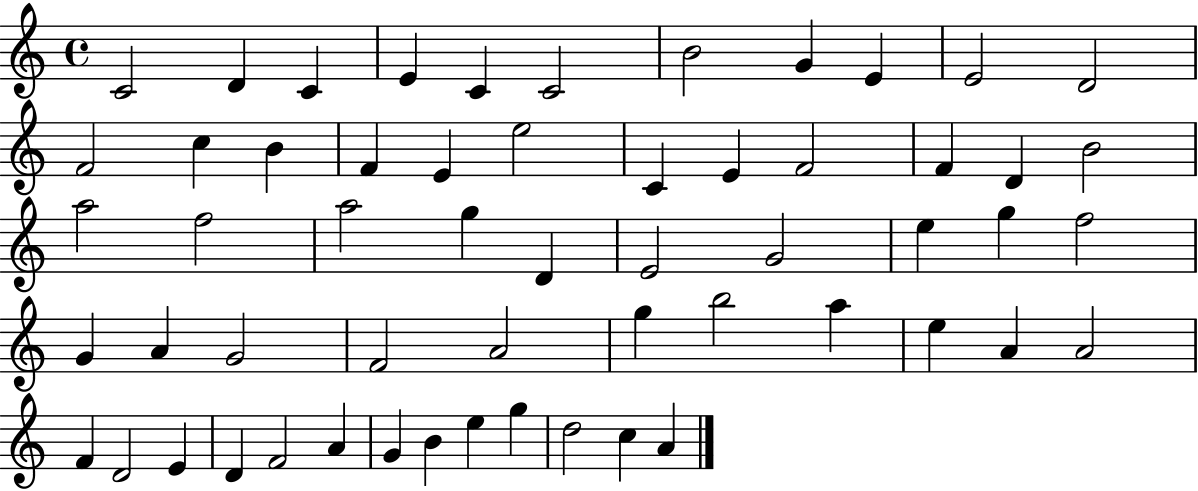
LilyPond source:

{
  \clef treble
  \time 4/4
  \defaultTimeSignature
  \key c \major
  c'2 d'4 c'4 | e'4 c'4 c'2 | b'2 g'4 e'4 | e'2 d'2 | \break f'2 c''4 b'4 | f'4 e'4 e''2 | c'4 e'4 f'2 | f'4 d'4 b'2 | \break a''2 f''2 | a''2 g''4 d'4 | e'2 g'2 | e''4 g''4 f''2 | \break g'4 a'4 g'2 | f'2 a'2 | g''4 b''2 a''4 | e''4 a'4 a'2 | \break f'4 d'2 e'4 | d'4 f'2 a'4 | g'4 b'4 e''4 g''4 | d''2 c''4 a'4 | \break \bar "|."
}